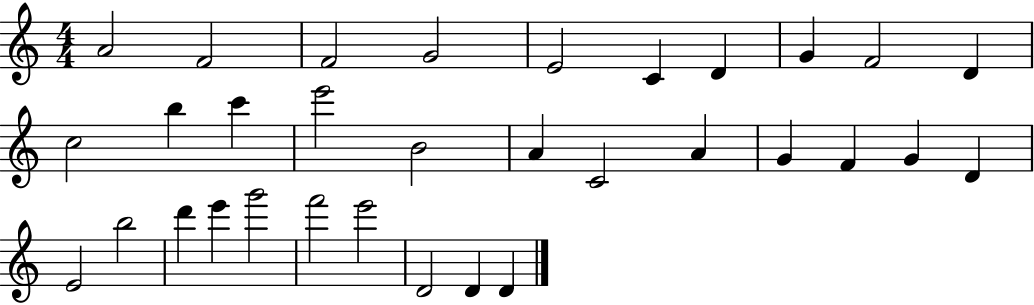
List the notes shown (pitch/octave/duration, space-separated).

A4/h F4/h F4/h G4/h E4/h C4/q D4/q G4/q F4/h D4/q C5/h B5/q C6/q E6/h B4/h A4/q C4/h A4/q G4/q F4/q G4/q D4/q E4/h B5/h D6/q E6/q G6/h F6/h E6/h D4/h D4/q D4/q